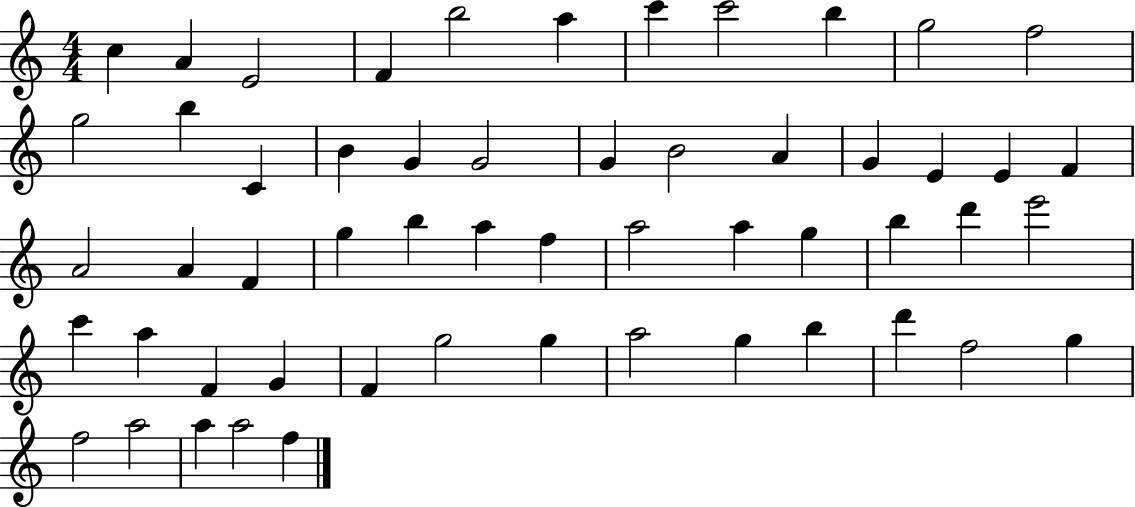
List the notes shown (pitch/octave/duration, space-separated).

C5/q A4/q E4/h F4/q B5/h A5/q C6/q C6/h B5/q G5/h F5/h G5/h B5/q C4/q B4/q G4/q G4/h G4/q B4/h A4/q G4/q E4/q E4/q F4/q A4/h A4/q F4/q G5/q B5/q A5/q F5/q A5/h A5/q G5/q B5/q D6/q E6/h C6/q A5/q F4/q G4/q F4/q G5/h G5/q A5/h G5/q B5/q D6/q F5/h G5/q F5/h A5/h A5/q A5/h F5/q